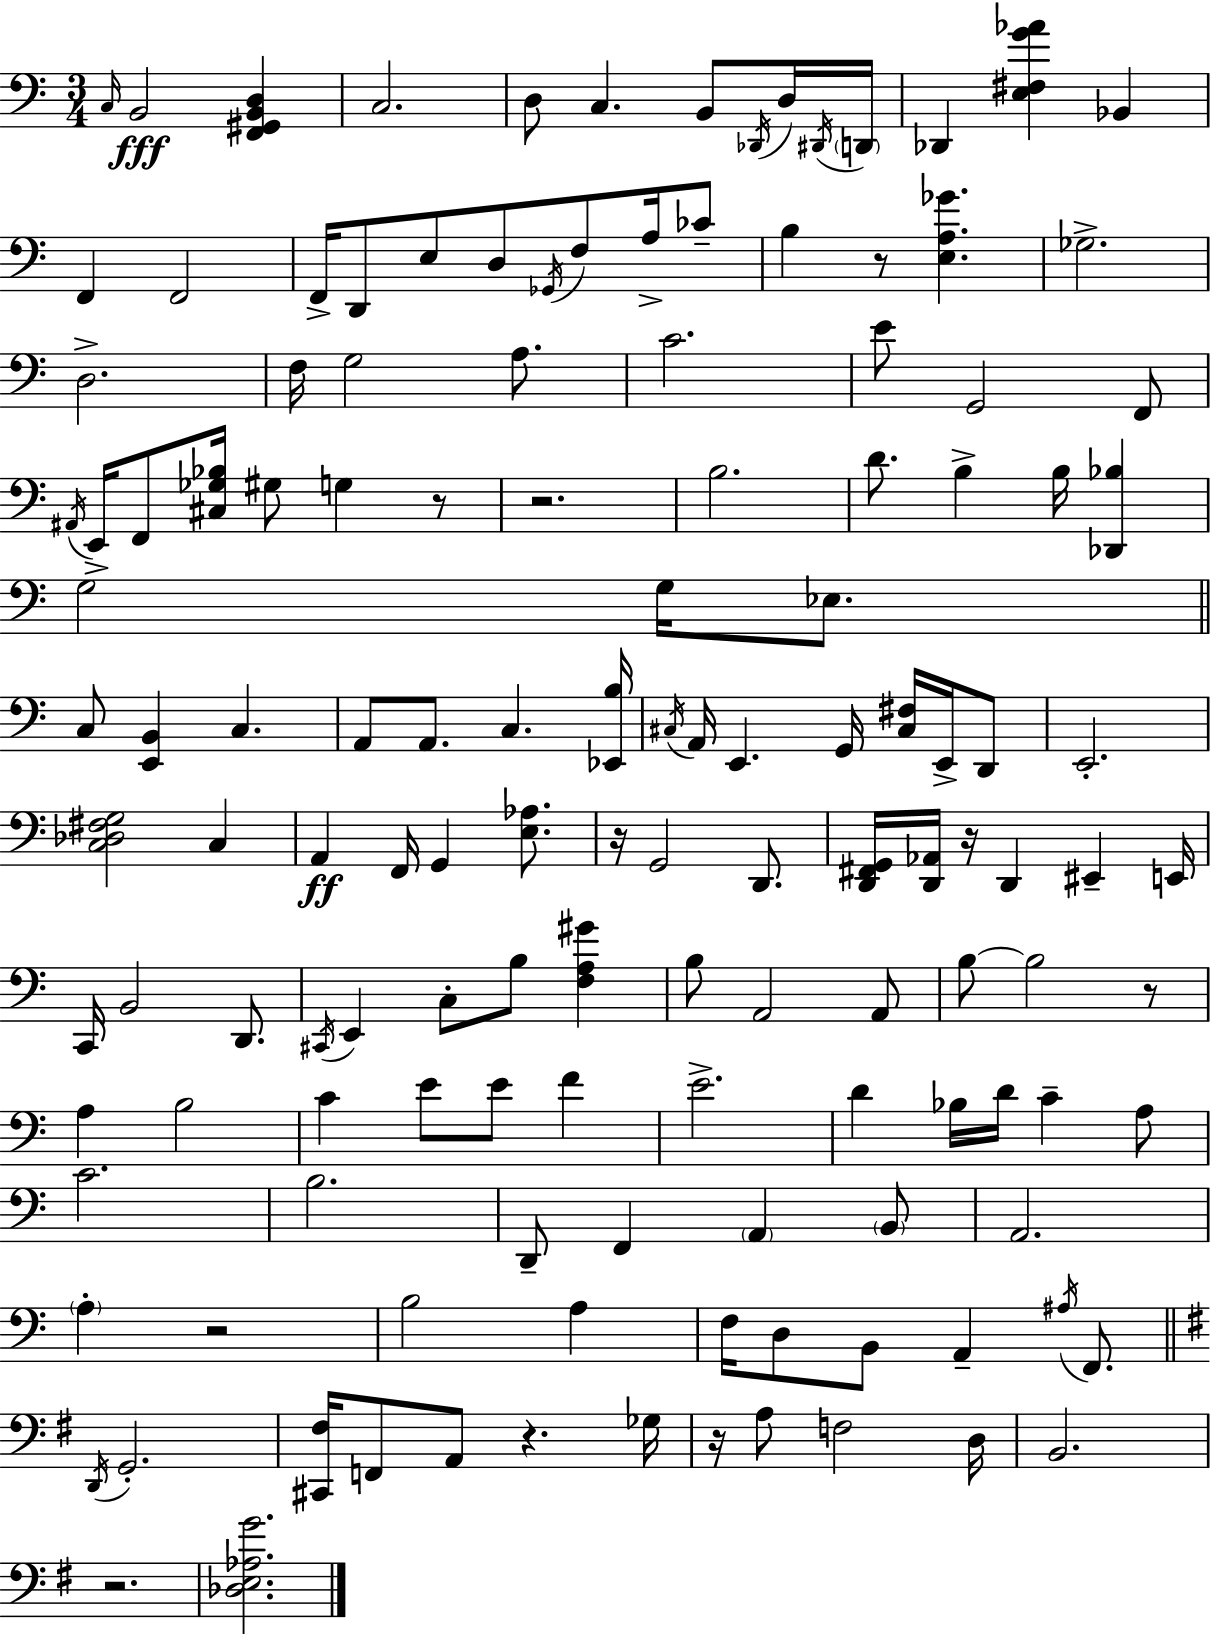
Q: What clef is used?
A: bass